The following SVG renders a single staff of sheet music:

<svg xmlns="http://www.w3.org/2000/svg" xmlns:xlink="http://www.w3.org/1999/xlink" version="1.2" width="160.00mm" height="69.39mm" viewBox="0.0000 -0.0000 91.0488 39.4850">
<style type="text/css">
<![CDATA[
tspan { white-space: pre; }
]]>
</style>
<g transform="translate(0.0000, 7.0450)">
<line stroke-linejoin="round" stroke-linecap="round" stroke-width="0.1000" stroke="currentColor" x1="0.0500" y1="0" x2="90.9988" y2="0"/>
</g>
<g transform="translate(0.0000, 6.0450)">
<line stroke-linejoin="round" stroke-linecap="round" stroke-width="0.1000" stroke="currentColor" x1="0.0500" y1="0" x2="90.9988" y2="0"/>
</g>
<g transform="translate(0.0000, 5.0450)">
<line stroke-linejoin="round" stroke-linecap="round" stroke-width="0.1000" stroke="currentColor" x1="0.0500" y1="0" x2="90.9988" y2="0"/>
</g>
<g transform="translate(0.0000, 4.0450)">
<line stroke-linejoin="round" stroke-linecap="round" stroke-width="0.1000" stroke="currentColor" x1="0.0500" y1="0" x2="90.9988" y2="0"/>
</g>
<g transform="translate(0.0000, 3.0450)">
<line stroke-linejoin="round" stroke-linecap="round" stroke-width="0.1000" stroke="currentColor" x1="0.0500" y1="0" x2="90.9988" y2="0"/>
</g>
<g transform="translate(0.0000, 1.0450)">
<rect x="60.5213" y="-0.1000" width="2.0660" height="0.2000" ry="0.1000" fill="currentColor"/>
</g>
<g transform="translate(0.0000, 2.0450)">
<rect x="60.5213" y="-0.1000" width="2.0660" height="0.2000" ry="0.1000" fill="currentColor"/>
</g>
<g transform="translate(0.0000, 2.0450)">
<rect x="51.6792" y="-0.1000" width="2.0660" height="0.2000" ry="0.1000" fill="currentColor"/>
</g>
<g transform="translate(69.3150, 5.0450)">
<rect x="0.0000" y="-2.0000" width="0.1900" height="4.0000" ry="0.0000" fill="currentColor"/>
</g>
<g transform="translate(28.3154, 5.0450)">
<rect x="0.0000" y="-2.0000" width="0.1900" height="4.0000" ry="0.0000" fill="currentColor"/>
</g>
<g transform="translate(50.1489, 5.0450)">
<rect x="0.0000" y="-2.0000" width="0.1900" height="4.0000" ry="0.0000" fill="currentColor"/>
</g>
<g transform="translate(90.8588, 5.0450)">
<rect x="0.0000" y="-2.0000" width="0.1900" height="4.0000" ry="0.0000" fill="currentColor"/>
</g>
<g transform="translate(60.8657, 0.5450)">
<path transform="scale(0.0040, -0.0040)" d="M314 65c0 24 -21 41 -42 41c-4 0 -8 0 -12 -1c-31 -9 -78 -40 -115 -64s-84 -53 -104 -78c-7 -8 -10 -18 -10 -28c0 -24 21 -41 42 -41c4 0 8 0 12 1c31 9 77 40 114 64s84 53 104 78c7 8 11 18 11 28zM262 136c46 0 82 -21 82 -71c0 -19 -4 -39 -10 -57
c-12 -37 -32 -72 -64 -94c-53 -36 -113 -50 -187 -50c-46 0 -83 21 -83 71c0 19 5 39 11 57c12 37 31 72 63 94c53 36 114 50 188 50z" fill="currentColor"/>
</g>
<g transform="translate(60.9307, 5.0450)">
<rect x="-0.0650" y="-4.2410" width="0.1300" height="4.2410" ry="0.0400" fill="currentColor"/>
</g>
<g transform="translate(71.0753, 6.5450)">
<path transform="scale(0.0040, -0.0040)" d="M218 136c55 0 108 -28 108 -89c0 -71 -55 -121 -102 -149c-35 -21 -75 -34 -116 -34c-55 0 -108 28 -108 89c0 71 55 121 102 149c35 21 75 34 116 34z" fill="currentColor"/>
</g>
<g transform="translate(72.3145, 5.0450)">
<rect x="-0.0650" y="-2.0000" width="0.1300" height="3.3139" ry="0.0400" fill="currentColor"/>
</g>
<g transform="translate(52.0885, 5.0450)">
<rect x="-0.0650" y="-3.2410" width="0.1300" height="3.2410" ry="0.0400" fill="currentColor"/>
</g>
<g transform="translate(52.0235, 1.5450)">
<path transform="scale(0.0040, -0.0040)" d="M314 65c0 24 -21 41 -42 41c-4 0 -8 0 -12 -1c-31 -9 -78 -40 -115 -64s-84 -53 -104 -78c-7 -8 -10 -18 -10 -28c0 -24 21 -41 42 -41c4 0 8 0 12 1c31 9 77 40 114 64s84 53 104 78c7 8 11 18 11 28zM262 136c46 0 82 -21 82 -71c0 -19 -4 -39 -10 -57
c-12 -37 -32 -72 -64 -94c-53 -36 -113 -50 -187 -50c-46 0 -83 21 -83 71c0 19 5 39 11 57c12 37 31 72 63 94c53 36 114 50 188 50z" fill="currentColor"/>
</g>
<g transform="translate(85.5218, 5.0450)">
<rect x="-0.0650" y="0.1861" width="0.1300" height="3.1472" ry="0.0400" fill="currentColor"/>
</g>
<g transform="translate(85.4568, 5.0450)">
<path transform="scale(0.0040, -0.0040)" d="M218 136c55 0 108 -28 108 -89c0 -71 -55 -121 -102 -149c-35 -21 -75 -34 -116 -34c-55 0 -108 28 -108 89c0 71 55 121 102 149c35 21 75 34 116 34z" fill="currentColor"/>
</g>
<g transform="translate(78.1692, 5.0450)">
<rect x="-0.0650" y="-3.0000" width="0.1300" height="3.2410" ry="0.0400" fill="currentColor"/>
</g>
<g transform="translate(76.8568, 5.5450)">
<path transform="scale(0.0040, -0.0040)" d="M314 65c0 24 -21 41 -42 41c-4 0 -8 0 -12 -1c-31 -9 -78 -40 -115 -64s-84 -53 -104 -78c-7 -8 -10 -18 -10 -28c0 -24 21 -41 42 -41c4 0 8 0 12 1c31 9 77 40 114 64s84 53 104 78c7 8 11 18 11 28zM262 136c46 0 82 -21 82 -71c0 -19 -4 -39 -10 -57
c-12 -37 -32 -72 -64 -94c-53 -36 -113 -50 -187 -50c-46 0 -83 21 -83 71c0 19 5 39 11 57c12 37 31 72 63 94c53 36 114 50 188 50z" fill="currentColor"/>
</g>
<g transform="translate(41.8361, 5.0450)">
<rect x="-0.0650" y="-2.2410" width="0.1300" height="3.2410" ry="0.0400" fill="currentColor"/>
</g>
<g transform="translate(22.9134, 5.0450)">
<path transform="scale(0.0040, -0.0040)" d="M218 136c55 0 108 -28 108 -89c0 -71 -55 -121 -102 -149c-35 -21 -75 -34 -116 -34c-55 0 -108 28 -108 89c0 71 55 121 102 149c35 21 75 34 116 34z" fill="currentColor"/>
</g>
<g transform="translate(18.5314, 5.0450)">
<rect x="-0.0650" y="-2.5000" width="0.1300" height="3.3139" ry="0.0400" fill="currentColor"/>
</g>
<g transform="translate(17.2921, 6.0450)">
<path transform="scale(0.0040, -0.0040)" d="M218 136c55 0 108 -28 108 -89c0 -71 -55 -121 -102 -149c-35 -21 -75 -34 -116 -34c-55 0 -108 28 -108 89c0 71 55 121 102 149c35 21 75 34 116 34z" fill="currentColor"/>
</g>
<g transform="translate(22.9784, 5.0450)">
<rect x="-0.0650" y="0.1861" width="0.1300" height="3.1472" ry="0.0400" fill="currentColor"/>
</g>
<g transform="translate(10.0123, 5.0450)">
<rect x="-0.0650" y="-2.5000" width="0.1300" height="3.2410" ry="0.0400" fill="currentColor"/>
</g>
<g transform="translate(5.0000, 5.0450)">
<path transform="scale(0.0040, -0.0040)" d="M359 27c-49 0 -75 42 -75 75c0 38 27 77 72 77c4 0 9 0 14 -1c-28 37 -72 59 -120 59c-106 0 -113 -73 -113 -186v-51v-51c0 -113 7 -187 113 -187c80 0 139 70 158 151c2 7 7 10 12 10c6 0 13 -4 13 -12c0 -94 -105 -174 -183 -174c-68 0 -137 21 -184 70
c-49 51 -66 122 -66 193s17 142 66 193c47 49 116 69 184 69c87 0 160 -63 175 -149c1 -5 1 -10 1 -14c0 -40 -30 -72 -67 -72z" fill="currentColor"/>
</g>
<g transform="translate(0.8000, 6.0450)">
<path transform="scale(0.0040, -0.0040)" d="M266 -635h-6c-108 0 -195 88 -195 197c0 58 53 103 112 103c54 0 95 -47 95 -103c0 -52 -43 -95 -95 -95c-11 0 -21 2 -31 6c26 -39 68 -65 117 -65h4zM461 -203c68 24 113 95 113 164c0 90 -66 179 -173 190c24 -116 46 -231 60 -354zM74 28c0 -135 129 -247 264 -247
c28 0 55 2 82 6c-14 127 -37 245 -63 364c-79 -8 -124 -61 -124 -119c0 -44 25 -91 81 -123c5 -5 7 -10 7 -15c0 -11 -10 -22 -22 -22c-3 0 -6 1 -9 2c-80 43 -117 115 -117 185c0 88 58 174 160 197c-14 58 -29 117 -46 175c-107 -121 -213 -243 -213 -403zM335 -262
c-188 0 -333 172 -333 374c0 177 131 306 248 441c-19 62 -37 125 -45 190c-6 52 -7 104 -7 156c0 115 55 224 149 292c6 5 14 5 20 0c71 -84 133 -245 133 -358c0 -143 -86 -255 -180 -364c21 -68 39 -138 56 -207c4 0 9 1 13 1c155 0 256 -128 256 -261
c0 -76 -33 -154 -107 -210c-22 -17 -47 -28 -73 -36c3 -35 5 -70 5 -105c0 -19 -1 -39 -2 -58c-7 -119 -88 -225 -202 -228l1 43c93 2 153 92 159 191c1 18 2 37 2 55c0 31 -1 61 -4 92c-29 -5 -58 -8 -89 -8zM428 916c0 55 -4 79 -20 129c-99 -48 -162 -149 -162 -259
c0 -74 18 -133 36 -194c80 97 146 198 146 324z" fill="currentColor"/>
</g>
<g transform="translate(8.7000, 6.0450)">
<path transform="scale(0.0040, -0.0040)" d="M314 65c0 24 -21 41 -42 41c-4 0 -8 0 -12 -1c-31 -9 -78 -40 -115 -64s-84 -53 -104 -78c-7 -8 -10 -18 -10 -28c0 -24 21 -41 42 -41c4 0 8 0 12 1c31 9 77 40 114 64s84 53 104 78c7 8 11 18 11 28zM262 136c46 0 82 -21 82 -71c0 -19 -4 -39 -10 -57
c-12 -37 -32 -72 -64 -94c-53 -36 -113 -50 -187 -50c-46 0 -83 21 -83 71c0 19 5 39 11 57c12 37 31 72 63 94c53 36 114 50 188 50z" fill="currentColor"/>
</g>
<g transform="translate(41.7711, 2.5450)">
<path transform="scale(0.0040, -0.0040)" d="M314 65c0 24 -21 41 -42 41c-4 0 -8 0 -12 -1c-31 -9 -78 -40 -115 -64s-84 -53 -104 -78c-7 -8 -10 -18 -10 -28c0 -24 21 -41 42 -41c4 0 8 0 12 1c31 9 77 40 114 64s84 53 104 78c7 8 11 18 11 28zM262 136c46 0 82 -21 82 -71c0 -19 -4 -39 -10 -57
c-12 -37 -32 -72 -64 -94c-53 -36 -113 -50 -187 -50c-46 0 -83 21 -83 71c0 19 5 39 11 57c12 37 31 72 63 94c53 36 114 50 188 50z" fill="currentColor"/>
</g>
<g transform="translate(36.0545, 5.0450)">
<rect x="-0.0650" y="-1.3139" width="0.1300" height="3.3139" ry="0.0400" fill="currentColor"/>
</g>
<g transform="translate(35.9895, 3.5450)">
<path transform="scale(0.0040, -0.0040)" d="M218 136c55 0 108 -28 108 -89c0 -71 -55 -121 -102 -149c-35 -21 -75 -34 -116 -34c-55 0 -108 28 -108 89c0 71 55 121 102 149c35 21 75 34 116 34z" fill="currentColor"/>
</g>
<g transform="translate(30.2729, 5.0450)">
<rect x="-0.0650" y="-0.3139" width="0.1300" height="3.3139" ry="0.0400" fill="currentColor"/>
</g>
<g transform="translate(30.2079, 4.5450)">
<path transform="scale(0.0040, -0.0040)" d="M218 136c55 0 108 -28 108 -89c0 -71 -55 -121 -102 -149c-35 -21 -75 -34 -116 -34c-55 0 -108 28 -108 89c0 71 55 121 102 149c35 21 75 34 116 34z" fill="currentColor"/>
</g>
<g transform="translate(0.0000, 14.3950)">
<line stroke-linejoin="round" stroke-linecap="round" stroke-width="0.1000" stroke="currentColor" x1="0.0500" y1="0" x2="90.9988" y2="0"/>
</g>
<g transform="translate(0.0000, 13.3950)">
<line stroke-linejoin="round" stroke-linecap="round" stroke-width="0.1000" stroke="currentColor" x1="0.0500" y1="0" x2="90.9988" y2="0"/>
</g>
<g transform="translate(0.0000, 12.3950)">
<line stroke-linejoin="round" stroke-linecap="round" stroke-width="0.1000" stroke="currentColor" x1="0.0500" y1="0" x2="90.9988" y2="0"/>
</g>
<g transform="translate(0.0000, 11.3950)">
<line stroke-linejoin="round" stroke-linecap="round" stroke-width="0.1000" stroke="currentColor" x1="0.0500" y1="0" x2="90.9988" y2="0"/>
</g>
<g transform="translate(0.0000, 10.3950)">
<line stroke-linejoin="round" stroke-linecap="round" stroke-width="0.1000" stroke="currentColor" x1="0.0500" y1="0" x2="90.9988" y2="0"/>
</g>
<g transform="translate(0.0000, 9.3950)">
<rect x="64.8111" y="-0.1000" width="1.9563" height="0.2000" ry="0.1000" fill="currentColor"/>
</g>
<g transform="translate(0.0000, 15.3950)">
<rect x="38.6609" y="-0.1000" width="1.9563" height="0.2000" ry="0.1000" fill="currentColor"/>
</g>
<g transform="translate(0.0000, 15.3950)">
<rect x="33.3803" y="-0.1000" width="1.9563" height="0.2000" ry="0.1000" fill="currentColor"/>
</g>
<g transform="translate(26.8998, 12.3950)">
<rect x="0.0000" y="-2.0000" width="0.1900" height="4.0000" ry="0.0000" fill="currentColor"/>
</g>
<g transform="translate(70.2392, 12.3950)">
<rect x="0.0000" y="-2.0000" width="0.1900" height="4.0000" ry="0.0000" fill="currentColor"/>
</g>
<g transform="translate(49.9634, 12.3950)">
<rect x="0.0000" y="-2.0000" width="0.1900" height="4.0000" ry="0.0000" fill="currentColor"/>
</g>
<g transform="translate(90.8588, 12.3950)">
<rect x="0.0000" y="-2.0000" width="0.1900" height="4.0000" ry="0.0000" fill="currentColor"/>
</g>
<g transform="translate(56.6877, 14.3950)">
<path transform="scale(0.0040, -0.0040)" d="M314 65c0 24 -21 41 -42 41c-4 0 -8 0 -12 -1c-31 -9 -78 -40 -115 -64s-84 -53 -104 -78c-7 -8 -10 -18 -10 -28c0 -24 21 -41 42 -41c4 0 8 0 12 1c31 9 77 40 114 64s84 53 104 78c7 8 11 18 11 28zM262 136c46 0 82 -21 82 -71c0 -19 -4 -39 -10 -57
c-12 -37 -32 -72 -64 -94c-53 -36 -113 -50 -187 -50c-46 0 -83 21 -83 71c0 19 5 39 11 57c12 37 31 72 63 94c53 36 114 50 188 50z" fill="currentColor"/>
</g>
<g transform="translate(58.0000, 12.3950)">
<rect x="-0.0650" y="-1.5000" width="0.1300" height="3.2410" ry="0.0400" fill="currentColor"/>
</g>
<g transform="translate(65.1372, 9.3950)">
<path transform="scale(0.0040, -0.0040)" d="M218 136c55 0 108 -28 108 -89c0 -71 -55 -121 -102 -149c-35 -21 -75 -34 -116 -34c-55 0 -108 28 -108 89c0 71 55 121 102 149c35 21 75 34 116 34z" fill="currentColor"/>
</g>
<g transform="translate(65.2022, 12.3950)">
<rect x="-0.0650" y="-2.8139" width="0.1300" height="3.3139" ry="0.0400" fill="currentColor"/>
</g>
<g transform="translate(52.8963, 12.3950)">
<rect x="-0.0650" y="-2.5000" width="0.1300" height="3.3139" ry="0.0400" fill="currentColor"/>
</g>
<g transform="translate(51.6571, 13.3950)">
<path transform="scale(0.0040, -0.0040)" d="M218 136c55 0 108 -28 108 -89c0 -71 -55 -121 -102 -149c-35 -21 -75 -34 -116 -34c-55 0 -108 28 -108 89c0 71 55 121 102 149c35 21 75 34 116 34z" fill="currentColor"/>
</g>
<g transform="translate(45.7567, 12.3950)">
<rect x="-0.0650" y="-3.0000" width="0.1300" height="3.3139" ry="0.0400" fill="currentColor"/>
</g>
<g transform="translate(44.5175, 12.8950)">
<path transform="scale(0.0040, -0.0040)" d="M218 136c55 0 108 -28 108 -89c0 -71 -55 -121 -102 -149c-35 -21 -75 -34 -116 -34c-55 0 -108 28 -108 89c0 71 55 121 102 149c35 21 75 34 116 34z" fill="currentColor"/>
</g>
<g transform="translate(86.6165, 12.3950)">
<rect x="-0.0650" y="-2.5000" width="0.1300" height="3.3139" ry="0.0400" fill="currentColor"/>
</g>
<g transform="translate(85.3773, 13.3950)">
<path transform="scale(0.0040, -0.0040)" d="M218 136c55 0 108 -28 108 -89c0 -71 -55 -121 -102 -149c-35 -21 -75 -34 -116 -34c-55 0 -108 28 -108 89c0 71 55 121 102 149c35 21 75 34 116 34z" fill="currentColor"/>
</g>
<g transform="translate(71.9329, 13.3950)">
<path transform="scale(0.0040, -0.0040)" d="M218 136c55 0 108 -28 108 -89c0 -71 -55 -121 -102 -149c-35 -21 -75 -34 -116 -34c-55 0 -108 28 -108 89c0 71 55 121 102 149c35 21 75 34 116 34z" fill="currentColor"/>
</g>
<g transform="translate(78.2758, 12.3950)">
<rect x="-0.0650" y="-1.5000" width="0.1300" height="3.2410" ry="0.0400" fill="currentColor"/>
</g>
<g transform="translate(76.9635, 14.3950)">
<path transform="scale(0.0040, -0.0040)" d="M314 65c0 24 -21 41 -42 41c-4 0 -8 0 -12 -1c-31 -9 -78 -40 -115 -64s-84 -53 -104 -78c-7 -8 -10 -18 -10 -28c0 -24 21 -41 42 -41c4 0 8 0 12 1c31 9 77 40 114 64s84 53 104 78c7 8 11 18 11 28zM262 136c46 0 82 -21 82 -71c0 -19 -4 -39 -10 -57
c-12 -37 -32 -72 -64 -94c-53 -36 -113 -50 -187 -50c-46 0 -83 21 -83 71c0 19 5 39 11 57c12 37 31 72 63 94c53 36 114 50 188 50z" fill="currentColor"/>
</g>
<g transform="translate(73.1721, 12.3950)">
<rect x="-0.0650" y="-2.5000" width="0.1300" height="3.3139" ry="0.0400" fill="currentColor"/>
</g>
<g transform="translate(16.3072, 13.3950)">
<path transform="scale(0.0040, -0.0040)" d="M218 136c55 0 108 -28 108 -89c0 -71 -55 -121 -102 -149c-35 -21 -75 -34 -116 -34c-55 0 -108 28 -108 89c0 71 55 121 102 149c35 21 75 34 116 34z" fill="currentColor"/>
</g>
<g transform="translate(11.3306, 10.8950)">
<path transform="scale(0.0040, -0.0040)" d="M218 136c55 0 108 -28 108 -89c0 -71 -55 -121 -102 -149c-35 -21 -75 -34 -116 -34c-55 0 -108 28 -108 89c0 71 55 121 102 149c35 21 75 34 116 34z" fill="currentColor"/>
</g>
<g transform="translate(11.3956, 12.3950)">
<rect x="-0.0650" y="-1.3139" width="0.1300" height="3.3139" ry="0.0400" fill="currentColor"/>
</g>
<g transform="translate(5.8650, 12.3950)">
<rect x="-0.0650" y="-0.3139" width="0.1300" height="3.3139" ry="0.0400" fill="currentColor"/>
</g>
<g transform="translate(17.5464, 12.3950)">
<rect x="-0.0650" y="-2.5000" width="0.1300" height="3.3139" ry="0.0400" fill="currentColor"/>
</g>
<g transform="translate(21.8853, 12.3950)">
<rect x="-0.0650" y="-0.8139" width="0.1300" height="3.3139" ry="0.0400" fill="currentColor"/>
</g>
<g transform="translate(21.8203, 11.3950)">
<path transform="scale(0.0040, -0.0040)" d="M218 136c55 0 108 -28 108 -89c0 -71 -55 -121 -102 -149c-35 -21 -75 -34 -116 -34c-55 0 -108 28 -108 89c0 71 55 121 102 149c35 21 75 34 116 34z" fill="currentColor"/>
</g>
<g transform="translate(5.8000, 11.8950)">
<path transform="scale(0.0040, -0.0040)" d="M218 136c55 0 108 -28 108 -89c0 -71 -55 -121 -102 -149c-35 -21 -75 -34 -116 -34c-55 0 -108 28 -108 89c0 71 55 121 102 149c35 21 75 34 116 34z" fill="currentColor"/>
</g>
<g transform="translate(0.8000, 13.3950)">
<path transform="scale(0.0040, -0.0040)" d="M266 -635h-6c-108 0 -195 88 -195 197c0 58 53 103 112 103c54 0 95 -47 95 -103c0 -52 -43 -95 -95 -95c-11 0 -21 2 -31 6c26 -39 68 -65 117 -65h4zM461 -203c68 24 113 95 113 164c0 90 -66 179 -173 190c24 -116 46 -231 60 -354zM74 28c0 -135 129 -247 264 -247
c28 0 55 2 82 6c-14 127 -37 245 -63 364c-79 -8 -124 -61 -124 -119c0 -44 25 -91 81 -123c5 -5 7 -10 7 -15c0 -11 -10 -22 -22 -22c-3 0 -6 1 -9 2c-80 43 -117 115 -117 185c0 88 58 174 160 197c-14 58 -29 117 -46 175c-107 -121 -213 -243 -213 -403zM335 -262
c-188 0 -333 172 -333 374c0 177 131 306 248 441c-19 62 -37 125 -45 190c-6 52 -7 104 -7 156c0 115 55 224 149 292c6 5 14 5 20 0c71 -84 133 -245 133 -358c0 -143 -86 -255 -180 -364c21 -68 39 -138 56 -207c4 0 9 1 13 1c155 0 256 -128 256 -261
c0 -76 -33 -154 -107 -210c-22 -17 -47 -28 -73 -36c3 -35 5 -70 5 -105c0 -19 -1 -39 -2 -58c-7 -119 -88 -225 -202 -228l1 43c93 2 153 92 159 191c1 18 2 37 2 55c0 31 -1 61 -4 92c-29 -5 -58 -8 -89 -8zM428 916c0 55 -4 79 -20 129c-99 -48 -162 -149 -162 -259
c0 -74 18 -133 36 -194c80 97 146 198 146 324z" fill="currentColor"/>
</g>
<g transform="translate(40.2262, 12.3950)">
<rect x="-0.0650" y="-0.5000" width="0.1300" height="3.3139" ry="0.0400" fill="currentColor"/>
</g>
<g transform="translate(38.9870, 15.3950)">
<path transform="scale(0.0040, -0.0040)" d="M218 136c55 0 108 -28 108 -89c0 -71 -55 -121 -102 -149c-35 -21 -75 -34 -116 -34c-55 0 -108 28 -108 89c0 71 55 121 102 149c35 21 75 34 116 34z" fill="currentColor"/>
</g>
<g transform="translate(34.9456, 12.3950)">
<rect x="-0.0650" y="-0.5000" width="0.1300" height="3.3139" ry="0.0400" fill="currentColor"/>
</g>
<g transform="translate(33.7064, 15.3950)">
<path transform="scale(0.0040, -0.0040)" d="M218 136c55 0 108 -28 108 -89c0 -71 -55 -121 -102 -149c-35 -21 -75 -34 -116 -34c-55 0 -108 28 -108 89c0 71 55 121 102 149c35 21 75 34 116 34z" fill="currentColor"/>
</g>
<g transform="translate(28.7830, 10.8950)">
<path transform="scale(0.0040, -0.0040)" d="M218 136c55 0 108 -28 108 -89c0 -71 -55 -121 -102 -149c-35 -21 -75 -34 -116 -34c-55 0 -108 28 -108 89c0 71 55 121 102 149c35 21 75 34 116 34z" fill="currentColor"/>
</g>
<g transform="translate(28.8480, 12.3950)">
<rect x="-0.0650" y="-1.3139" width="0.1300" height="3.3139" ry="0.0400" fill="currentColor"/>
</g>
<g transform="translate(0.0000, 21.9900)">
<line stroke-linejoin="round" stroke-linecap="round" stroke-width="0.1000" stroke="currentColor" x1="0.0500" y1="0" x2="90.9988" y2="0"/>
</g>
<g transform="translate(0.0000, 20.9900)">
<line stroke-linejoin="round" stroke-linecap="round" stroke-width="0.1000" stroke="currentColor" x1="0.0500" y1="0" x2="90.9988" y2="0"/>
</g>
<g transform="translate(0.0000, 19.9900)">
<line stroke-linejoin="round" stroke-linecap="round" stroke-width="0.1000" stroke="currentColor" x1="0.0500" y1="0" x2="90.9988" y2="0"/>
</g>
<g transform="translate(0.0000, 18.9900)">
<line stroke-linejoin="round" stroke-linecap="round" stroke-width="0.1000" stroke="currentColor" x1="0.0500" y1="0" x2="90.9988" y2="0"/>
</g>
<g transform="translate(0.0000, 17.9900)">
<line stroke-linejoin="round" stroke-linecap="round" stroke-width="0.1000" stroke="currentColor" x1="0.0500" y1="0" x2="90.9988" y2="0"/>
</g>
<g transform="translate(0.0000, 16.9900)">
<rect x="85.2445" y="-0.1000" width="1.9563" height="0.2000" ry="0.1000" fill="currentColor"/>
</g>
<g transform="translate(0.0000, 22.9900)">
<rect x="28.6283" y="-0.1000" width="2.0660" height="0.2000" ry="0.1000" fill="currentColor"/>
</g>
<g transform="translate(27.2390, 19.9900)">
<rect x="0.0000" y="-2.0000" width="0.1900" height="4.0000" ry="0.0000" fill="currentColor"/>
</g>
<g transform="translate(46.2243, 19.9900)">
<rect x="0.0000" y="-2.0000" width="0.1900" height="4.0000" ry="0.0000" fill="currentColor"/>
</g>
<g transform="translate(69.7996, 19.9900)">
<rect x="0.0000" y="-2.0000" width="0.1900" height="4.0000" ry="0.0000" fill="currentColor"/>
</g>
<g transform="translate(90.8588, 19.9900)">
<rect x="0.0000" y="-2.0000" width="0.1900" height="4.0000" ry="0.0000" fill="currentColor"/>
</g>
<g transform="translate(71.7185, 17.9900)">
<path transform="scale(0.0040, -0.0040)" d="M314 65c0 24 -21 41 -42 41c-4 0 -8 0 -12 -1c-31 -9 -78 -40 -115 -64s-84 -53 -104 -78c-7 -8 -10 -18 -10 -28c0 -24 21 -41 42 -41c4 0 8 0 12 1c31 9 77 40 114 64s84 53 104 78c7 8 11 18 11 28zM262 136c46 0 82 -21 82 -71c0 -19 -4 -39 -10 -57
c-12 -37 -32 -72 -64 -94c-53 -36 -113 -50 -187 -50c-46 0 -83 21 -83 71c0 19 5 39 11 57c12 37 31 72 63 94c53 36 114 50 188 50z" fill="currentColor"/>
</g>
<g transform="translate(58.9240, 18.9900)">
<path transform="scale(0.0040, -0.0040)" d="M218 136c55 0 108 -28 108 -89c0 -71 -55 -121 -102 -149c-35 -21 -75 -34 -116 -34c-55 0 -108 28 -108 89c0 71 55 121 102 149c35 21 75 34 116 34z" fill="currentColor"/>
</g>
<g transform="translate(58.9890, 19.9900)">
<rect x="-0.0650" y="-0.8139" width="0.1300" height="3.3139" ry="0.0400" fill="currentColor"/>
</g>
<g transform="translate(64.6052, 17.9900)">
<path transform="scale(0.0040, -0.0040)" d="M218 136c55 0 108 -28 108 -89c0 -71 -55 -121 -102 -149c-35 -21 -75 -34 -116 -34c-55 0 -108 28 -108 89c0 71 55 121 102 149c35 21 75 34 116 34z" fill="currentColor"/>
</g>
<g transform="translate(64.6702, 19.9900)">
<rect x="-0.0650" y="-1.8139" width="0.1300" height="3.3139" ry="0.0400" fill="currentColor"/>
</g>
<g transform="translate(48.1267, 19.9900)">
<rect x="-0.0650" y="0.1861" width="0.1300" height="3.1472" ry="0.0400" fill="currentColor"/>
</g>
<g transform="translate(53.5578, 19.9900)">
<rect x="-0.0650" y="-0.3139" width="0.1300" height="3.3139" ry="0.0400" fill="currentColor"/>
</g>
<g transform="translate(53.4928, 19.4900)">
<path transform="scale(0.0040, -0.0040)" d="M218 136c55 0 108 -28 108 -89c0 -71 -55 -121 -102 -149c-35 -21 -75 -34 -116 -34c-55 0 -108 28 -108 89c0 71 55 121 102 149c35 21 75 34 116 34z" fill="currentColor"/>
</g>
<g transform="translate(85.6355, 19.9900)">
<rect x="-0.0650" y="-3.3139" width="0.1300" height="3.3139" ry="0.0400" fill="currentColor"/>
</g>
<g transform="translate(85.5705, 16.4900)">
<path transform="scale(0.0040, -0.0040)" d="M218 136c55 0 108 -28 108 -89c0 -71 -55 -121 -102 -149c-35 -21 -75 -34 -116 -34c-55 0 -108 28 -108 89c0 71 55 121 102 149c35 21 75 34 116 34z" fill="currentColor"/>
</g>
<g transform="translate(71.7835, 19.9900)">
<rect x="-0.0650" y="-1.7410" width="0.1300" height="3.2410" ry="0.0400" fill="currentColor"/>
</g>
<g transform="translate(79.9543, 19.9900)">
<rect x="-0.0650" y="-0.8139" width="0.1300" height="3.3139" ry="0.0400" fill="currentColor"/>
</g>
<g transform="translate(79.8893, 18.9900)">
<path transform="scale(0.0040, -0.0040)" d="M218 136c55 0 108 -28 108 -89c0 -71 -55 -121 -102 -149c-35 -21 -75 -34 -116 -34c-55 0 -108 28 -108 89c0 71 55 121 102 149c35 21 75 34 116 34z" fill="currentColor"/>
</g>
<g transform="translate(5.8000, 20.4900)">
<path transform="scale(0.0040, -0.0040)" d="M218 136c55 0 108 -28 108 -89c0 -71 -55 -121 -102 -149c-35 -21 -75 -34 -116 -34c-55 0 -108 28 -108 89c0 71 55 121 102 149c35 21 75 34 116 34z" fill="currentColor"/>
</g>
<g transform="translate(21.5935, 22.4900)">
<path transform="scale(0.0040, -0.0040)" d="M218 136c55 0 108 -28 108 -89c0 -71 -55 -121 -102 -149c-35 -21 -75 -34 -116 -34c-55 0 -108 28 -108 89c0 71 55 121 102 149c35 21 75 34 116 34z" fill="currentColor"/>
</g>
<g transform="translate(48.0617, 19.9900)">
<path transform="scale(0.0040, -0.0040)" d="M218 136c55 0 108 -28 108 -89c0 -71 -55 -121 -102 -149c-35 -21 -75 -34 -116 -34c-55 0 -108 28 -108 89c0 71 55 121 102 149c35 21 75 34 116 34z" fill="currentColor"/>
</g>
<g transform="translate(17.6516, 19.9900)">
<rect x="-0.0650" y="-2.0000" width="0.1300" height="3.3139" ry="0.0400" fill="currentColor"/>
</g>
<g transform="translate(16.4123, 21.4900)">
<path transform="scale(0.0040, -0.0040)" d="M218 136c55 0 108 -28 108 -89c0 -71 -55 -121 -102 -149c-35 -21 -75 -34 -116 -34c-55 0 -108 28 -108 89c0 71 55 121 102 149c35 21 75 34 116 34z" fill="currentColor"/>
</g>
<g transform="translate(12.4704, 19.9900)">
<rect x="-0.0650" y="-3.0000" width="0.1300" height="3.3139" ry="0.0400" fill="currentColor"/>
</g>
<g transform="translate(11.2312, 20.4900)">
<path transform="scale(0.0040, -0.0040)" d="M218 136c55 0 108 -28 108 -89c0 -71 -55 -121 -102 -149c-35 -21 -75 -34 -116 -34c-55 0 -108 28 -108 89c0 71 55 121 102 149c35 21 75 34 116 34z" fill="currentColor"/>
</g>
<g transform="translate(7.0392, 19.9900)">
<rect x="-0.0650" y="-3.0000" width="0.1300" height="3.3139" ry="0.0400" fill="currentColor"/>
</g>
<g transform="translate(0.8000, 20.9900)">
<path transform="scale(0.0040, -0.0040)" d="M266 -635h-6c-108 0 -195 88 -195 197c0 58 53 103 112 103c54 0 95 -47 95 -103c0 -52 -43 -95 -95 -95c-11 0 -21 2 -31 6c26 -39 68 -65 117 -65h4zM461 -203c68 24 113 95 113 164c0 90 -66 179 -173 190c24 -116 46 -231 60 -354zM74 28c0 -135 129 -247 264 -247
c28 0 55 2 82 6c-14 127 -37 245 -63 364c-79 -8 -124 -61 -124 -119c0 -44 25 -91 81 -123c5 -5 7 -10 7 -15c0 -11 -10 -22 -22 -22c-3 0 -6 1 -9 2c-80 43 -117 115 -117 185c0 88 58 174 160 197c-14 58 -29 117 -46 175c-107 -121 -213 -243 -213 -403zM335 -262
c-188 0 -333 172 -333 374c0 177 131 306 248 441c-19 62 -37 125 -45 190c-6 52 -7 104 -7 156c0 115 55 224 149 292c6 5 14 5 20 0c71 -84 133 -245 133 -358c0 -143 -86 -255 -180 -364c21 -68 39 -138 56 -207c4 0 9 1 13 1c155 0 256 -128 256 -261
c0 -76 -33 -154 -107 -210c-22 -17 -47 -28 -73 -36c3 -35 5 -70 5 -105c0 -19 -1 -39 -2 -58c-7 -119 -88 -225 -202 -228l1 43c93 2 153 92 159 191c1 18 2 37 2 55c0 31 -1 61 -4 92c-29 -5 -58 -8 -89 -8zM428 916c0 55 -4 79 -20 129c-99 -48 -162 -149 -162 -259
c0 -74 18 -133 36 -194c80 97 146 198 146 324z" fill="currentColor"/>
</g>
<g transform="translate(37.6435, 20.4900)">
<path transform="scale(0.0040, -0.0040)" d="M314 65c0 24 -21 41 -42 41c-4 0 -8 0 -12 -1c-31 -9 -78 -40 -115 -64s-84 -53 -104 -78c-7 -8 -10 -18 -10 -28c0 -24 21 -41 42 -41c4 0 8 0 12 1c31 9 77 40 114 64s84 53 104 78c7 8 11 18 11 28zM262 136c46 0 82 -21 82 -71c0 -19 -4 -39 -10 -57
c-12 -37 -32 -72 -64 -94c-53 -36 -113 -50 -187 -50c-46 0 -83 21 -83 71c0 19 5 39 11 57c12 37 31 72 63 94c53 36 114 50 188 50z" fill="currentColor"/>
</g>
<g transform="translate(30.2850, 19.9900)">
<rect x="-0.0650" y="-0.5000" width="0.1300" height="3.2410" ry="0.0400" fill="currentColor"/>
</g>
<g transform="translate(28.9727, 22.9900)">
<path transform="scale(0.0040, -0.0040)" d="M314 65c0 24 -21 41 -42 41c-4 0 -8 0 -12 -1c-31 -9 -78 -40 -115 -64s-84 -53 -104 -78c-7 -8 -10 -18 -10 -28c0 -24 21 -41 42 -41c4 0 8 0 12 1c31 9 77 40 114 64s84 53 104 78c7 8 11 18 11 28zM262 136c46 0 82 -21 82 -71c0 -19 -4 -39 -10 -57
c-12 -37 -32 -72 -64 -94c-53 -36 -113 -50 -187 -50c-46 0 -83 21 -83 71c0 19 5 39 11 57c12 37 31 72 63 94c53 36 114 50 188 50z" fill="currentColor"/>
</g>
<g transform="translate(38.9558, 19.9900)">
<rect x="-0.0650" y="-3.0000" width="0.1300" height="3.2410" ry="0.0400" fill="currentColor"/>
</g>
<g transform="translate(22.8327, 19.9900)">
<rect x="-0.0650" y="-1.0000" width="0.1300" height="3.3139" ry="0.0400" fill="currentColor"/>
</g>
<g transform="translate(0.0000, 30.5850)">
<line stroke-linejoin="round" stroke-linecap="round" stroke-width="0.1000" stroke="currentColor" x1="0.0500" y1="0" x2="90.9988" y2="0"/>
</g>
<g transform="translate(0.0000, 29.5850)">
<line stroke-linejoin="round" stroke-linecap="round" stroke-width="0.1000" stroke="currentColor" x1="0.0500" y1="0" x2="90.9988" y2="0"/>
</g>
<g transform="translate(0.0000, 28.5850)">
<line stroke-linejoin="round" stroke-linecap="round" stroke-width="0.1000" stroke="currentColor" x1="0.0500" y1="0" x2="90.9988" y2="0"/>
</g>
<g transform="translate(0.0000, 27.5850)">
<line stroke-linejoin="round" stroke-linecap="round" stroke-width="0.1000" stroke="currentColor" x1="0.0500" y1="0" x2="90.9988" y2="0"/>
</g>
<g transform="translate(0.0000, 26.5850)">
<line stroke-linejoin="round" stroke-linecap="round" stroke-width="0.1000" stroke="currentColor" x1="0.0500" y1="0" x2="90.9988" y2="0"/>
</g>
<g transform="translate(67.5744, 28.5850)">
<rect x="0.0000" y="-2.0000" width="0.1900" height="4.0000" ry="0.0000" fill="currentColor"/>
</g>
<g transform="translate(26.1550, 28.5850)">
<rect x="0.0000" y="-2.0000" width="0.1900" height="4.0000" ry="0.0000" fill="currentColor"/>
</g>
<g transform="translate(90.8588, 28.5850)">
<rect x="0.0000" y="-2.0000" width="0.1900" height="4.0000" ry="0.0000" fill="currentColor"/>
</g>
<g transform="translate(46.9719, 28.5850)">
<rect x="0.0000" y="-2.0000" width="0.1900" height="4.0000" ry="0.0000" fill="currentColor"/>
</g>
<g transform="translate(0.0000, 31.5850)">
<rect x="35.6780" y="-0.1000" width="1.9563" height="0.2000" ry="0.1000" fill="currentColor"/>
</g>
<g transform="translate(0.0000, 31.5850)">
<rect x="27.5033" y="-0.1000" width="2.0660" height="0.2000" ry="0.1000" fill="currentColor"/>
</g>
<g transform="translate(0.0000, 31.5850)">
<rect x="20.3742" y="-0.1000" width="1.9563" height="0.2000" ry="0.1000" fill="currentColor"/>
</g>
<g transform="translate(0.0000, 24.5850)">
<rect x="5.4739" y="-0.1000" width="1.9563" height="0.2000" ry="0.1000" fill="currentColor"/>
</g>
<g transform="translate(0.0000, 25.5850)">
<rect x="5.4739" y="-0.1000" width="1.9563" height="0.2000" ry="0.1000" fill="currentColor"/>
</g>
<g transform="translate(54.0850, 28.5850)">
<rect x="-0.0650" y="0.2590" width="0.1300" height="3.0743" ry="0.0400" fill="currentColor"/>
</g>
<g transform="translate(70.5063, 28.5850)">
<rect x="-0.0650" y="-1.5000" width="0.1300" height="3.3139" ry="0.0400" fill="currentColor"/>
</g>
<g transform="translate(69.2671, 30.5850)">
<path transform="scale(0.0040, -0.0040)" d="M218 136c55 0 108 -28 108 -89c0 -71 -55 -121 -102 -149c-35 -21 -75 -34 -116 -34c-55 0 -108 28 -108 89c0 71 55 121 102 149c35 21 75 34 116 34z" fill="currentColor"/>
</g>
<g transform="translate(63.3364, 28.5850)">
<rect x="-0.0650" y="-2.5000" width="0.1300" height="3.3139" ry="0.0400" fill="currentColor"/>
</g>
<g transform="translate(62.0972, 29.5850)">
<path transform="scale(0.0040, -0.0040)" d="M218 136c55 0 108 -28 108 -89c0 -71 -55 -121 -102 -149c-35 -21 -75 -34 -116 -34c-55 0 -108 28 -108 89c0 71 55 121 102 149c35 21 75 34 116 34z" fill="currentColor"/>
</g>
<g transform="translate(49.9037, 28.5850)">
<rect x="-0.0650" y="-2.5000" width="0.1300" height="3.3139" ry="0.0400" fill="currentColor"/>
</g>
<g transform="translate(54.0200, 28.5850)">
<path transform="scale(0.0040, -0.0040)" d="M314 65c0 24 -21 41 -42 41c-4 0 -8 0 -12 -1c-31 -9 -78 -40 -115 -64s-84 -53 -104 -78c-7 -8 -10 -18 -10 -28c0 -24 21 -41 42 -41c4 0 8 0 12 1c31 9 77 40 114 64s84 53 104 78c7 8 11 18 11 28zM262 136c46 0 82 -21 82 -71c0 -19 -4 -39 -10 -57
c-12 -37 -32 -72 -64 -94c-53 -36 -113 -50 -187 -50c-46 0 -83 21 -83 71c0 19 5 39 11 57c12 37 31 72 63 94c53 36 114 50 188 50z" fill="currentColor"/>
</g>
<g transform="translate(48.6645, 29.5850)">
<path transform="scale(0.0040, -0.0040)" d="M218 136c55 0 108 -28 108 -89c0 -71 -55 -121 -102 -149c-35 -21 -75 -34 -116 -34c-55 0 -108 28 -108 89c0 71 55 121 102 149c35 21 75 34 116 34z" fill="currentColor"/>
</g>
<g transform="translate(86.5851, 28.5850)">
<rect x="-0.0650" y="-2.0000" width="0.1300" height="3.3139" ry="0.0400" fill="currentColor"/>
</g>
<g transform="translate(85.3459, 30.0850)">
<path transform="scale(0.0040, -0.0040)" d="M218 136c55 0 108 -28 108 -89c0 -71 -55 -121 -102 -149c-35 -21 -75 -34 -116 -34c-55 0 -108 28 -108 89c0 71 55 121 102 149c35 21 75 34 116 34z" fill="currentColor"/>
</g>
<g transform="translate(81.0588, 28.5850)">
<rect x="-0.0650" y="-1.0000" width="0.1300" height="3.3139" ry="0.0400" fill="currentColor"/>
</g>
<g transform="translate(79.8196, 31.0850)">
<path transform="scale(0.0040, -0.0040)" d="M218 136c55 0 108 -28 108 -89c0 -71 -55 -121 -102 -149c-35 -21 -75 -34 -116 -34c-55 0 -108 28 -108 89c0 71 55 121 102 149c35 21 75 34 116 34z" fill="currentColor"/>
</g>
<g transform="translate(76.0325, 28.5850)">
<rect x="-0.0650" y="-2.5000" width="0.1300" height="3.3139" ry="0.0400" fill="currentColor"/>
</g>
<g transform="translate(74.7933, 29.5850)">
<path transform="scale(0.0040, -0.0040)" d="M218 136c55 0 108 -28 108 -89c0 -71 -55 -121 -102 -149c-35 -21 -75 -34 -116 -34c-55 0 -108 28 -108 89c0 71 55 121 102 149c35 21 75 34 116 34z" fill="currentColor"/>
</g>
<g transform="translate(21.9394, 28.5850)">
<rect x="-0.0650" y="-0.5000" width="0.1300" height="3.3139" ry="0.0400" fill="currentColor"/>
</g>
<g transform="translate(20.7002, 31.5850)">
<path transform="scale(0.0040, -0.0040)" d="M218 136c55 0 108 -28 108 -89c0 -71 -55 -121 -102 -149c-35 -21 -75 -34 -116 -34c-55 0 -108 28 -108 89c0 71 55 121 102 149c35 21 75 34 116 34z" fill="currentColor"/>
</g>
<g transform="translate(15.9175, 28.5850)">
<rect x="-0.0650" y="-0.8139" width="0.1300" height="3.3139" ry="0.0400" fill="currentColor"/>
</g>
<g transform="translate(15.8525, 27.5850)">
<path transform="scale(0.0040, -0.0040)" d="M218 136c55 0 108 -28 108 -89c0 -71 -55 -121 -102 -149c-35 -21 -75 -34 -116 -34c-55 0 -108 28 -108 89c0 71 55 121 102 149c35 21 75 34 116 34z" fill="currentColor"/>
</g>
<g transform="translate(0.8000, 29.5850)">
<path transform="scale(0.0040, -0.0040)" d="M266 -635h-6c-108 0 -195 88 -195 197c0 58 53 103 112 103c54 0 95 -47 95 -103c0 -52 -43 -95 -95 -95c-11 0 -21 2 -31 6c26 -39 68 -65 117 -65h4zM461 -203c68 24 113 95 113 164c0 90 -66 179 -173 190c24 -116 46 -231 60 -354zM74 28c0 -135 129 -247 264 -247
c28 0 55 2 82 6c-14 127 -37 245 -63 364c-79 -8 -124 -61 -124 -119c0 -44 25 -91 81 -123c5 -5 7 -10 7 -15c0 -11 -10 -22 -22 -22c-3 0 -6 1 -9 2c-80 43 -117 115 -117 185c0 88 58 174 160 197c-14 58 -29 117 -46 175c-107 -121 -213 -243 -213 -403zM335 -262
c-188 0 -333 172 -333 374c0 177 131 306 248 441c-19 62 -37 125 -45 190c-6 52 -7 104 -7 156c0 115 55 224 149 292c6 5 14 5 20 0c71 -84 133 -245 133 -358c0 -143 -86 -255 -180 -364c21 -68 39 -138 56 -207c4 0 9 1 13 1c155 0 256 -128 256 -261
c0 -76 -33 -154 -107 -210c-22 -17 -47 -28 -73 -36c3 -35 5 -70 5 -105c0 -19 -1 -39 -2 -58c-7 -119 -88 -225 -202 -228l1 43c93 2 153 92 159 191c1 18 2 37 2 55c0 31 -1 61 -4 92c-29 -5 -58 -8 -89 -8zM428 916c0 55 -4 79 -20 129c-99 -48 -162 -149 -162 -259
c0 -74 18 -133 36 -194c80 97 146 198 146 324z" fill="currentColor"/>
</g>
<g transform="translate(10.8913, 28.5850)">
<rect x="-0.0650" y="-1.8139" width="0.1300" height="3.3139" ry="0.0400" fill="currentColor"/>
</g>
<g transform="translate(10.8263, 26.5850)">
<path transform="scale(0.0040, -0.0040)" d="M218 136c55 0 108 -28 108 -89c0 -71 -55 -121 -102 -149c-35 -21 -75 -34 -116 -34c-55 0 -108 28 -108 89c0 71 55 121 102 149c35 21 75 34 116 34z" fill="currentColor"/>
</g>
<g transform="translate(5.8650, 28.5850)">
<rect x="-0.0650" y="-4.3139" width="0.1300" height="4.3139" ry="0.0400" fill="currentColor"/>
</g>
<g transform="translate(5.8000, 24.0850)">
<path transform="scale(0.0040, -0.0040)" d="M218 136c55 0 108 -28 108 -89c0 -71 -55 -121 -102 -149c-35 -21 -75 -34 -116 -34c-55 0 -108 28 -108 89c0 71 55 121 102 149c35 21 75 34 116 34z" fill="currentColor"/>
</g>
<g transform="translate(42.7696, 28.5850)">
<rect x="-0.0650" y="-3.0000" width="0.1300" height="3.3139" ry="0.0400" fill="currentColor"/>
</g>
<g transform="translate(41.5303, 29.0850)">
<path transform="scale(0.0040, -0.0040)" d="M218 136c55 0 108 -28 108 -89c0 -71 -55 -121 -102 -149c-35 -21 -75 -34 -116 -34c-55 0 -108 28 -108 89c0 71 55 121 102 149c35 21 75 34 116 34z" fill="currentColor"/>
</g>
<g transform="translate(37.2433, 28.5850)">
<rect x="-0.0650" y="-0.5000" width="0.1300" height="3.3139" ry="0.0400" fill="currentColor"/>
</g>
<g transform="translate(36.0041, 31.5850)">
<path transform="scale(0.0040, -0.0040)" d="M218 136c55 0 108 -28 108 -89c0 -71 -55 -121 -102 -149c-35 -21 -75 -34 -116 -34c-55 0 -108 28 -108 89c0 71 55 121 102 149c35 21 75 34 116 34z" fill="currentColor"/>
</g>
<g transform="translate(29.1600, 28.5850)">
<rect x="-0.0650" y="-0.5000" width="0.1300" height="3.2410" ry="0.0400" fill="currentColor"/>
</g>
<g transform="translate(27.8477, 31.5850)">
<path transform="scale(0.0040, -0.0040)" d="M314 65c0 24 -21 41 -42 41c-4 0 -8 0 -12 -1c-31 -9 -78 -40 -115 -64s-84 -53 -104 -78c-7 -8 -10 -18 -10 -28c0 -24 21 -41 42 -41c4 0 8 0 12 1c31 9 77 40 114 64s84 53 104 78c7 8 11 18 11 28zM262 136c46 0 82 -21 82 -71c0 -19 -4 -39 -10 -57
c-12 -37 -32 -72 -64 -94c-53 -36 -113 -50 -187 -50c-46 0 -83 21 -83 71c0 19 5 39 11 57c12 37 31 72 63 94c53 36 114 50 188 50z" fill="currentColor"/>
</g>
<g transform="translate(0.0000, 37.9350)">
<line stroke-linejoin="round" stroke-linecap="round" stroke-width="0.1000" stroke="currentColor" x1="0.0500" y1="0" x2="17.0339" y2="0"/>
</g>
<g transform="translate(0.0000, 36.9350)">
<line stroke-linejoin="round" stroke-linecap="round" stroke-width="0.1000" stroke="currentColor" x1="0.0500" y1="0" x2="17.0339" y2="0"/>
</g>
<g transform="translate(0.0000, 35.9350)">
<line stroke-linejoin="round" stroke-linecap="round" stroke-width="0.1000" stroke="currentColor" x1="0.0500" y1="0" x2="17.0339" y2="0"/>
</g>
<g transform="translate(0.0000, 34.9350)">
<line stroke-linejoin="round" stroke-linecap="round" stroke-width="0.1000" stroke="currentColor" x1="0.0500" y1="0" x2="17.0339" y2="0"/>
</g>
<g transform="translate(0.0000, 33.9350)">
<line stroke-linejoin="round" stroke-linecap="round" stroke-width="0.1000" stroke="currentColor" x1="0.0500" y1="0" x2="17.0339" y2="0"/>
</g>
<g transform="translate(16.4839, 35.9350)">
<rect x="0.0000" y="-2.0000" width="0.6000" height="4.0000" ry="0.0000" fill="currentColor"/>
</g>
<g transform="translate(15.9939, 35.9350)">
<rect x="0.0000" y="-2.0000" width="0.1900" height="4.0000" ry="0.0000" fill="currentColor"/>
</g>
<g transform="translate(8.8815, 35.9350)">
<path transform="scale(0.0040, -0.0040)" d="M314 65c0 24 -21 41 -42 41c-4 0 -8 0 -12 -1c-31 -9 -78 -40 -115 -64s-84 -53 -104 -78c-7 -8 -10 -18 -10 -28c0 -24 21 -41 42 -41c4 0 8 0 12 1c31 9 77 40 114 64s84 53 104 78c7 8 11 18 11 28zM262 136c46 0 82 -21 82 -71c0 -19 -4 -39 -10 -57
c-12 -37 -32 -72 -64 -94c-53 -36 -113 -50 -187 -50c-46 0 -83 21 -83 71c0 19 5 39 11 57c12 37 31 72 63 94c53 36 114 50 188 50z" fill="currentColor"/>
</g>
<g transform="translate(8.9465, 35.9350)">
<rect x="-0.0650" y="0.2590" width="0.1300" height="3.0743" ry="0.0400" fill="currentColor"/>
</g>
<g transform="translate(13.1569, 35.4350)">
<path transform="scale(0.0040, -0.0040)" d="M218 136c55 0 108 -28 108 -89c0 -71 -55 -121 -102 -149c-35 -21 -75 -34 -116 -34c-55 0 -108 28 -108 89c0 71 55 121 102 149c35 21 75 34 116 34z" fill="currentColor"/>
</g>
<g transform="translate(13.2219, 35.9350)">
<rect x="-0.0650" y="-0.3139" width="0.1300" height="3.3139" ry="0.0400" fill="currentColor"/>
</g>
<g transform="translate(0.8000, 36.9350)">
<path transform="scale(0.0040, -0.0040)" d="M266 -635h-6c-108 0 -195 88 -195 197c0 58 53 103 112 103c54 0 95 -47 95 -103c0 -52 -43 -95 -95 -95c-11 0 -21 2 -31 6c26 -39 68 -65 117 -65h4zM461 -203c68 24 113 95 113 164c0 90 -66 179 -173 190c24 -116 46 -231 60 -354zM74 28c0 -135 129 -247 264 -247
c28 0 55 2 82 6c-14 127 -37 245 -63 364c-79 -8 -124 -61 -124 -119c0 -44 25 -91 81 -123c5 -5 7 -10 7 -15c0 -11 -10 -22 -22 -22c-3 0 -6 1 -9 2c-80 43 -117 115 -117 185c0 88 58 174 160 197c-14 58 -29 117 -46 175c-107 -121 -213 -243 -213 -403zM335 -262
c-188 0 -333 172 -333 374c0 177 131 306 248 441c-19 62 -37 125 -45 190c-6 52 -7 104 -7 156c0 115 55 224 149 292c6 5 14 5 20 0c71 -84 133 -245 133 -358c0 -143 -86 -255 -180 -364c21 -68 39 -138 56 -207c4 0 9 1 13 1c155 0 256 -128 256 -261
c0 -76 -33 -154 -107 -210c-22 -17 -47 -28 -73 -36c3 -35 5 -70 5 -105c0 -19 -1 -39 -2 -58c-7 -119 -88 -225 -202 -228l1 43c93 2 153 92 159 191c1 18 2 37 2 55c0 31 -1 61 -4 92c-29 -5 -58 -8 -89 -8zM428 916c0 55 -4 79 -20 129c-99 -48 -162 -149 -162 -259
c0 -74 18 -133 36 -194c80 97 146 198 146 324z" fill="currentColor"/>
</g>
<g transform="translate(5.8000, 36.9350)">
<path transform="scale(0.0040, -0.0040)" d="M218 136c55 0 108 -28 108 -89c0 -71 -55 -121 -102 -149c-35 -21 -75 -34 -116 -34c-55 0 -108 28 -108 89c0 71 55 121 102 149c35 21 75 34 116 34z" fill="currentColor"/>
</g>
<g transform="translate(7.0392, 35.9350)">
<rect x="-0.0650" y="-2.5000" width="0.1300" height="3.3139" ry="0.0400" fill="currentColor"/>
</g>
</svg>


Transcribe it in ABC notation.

X:1
T:
M:C
L:1/8
K:C
G4 G2 B2 | c2 e2 g4 | b4 d'4 | F2 A4 B2 |
c2 e2 G2 d2 | e2 C2 C2 A2 | G2 E4 a2 | G2 E4 G2 |
A2 A2 F2 D2 | C4 A4 | B2 c2 d2 f2 | f4 d2 b2 |
d'2 f2 d2 C2 | C4 C2 A2 | G2 B4 G2 | E2 G2 D2 F2 |
G2 B4 c2 |]